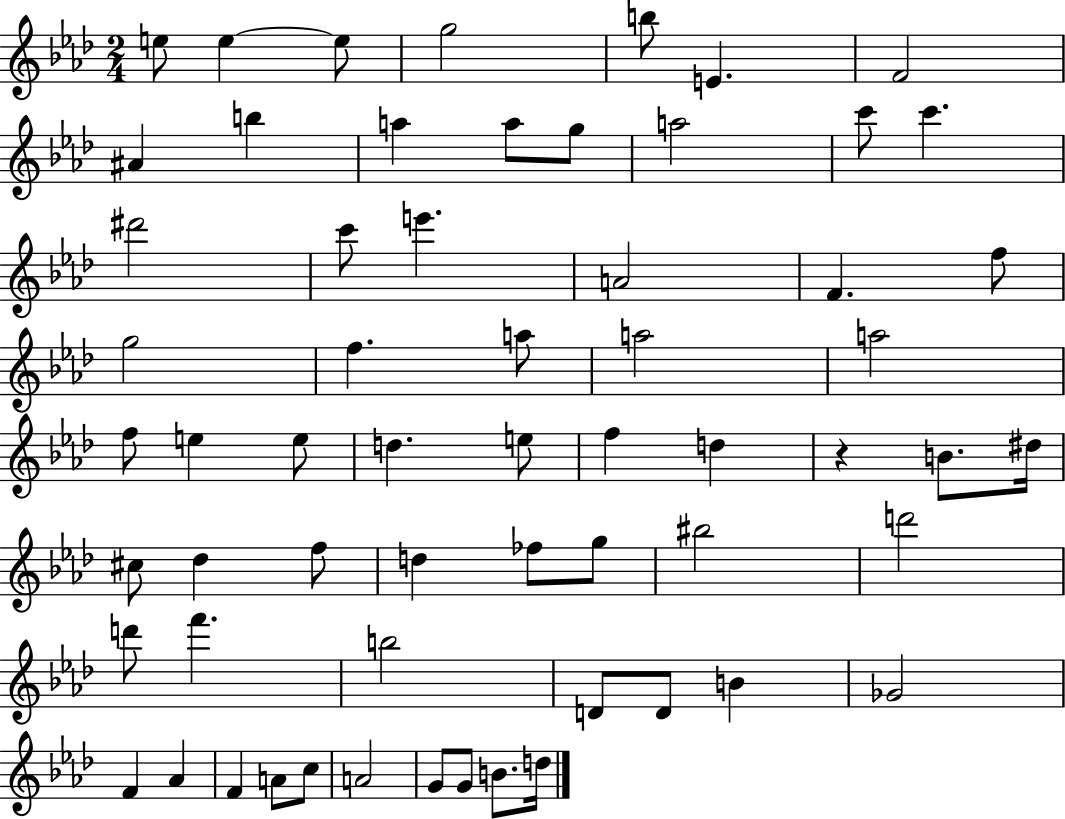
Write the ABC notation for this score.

X:1
T:
M:2/4
L:1/8
K:Ab
=e =e2- =e | g4 | =b =E3 | F4 |
^A2 =b2 | =a2 =a g | =a4 | c' c'3 |
^d'4 | c' =e'3 | =A4 | F3 f |
g4 | f3 =a | =a4 | =a4 |
f =e2 =e | =d3 =e | f2 =d2 | z2 =B3/2 ^d/2 |
^c d2 f | =d2 _f g | ^b4 | =d'4 |
=d' f'3 | =b4 | =D =D =B2 | _G4 |
F2 A2 | F2 =A c | =A4 | G G =B3/2 =d/2 |]